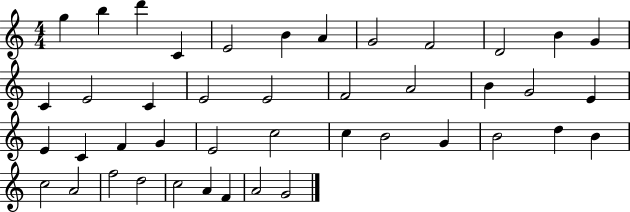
G5/q B5/q D6/q C4/q E4/h B4/q A4/q G4/h F4/h D4/h B4/q G4/q C4/q E4/h C4/q E4/h E4/h F4/h A4/h B4/q G4/h E4/q E4/q C4/q F4/q G4/q E4/h C5/h C5/q B4/h G4/q B4/h D5/q B4/q C5/h A4/h F5/h D5/h C5/h A4/q F4/q A4/h G4/h